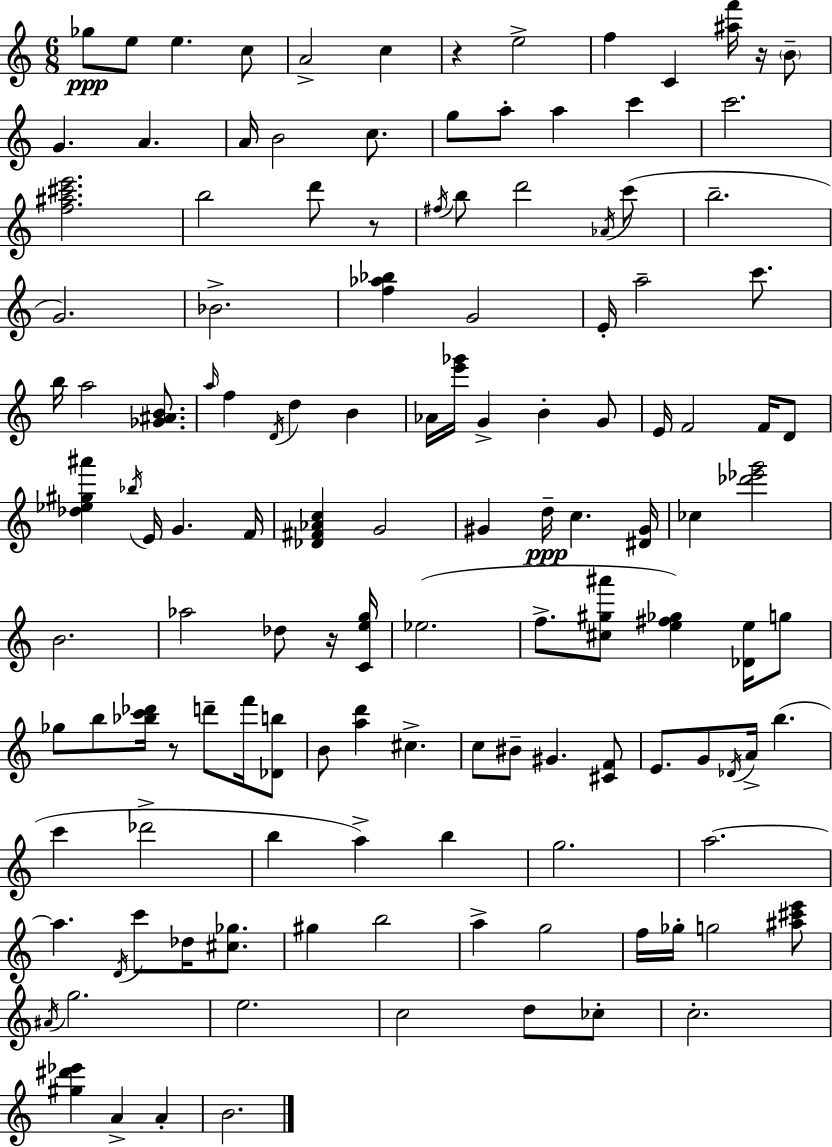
X:1
T:
M:6/8
L:1/8
K:Am
!ppp!_g e e3 c | !accent!A4 c2 | z2 !accent!e4 | f2 C2 [^af']/2 z/2 !tenuto!B |
G3 A3 | A/2 B4 c3/2 | g .a a2 c'2 | c'6 |
[f^a^c'e']6 | b4 d' z | {/^f/2} b d'4 {/_A/2} (c' | !tenuto!b6 |
G6) | !accent!_B6 | [f_a_b]2 G4 | .E/2 !tenuto!a4 c'3/2 |
b/2 a4 [_G^AB]3/2 | {a/2} f2 {/D/2} d2 B2 | _A/2 [e'_g']/2 !accent!=G2 .B2 =G | E/2 F4 F/2 D |
[_d_e^g^a']2 {/_b/2} =E/2 =G3 F/2 | [_D^F_Ac]2 G4 | ^G2 !ppp!!tenuto!d/2 c3 [^D^G]/2 | _c2 [_d'_e'g']4 |
B6 | _a4 _d z/2 [Ceg]/2 | (_e6 | !accent!f3/2 [^c^g^a'] [e^f_g]2) [_De]/2 =g |
_g b [_bc'_d']/2 z !tenuto!=d' f'/2 [_D=b] | B [ad']2 !accent!^c3 | c !tenuto!^B ^G3 [^CF] | E3/2 G {/_D/2} !accent!A/2 (b3 |
c'2 !accent!_d'4 | b2 !accent!a2) b2 | g6 | a6- |
a3 {/D/2} c' _d/2 [^c_g]3/2 | ^g2 b4 | !accent!a2 g4 | f/2 ._g/2 =g4 [^a^c'e'] |
{/^A/2} g6 | e6 | c4 d ._c | .c6 |
[^g^d'_e']2 !accent!A2 .A2 | B6 |]